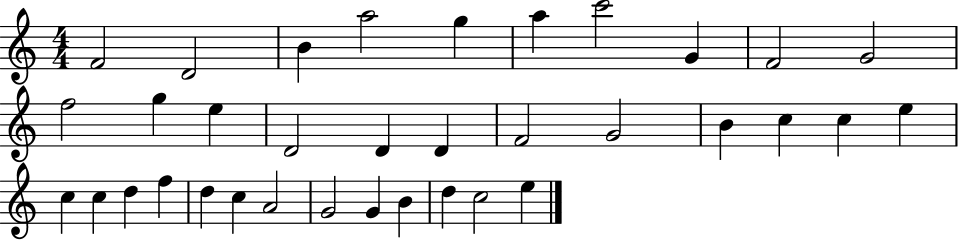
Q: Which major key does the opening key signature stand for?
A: C major